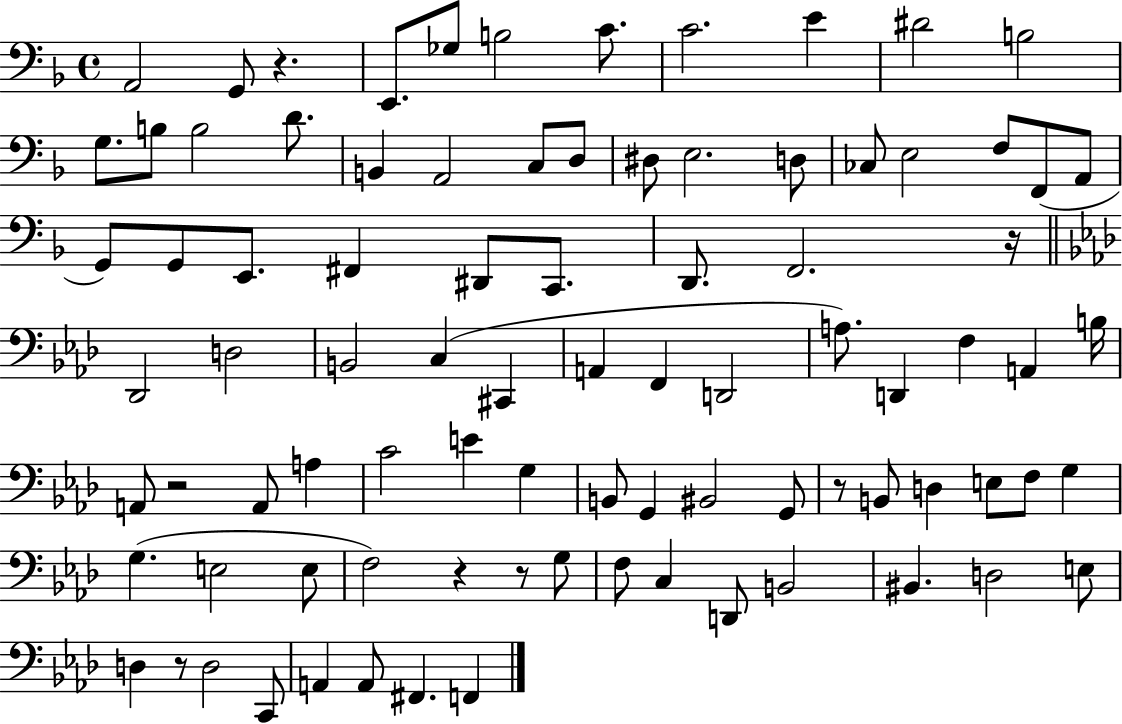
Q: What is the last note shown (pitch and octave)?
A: F2